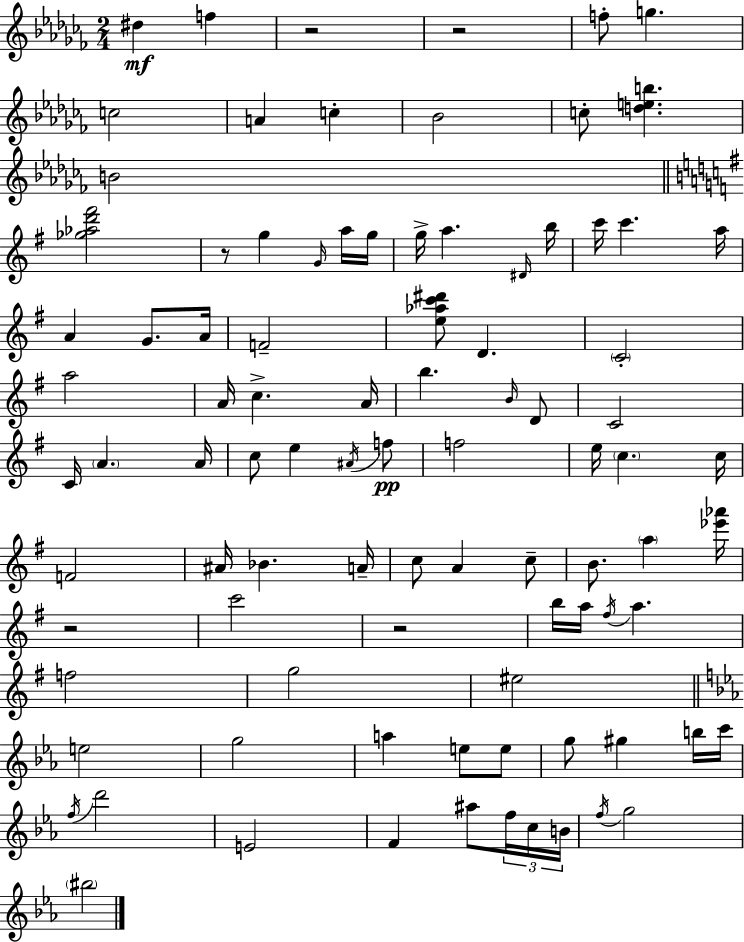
D#5/q F5/q R/h R/h F5/e G5/q. C5/h A4/q C5/q Bb4/h C5/e [D5,E5,B5]/q. B4/h [Gb5,Ab5,D6,F#6]/h R/e G5/q {G4/s} A5/s G5/s G5/s A5/q. {D#4/s} B5/s C6/s C6/q. A5/s A4/q G4/e. A4/s F4/h [E5,Ab5,C6,D#6]/e D4/q. C4/h A5/h A4/s C5/q. A4/s B5/q. {B4/s} D4/e C4/h C4/s A4/q. A4/s C5/e E5/q {A#4/s} F5/e F5/h E5/s C5/q. C5/s F4/h A#4/s Bb4/q. A4/s C5/e A4/q C5/e B4/e. A5/q [Eb6,Ab6]/s R/h C6/h R/h B5/s A5/s {F#5/s} A5/q. F5/h G5/h E#5/h E5/h G5/h A5/q E5/e E5/e G5/e G#5/q B5/s C6/s {F5/s} D6/h E4/h F4/q A#5/e 3(F5/s C5/s B4/s) {F5/s} G5/h B#5/h